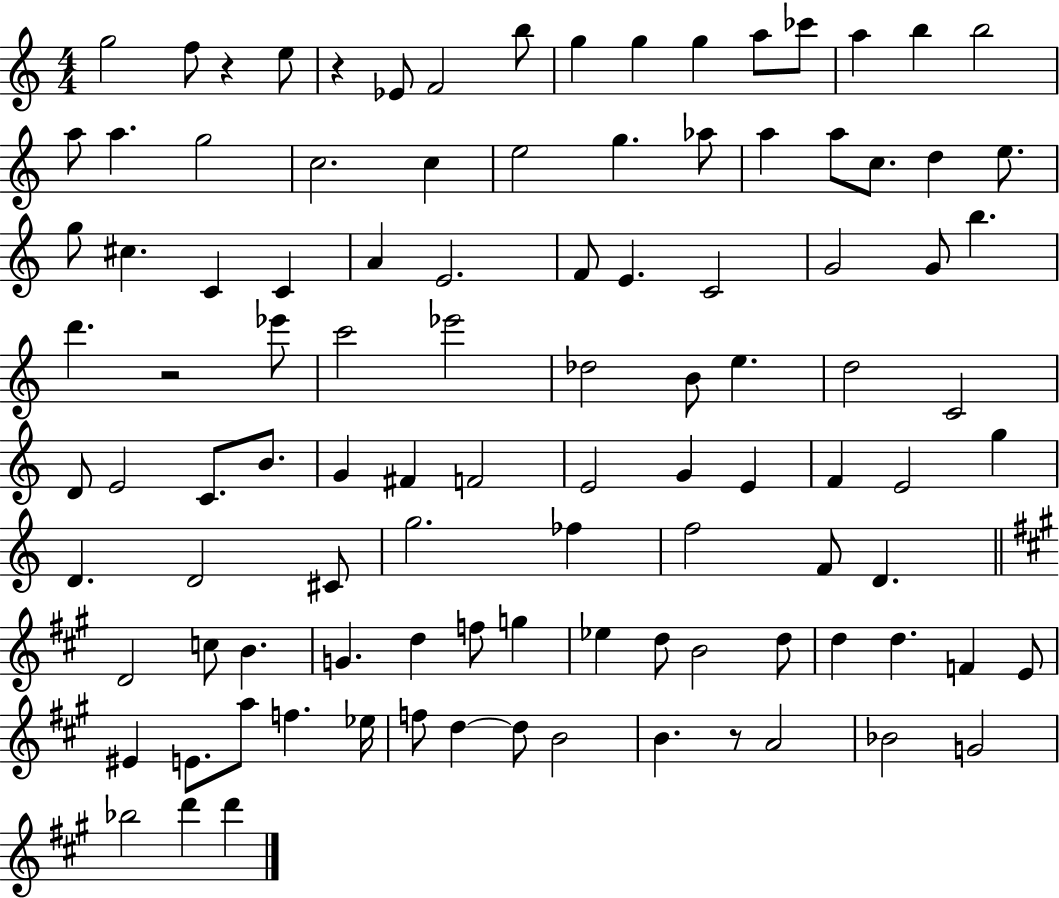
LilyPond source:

{
  \clef treble
  \numericTimeSignature
  \time 4/4
  \key c \major
  g''2 f''8 r4 e''8 | r4 ees'8 f'2 b''8 | g''4 g''4 g''4 a''8 ces'''8 | a''4 b''4 b''2 | \break a''8 a''4. g''2 | c''2. c''4 | e''2 g''4. aes''8 | a''4 a''8 c''8. d''4 e''8. | \break g''8 cis''4. c'4 c'4 | a'4 e'2. | f'8 e'4. c'2 | g'2 g'8 b''4. | \break d'''4. r2 ees'''8 | c'''2 ees'''2 | des''2 b'8 e''4. | d''2 c'2 | \break d'8 e'2 c'8. b'8. | g'4 fis'4 f'2 | e'2 g'4 e'4 | f'4 e'2 g''4 | \break d'4. d'2 cis'8 | g''2. fes''4 | f''2 f'8 d'4. | \bar "||" \break \key a \major d'2 c''8 b'4. | g'4. d''4 f''8 g''4 | ees''4 d''8 b'2 d''8 | d''4 d''4. f'4 e'8 | \break eis'4 e'8. a''8 f''4. ees''16 | f''8 d''4~ d''8 b'2 | b'4. r8 a'2 | bes'2 g'2 | \break bes''2 d'''4 d'''4 | \bar "|."
}